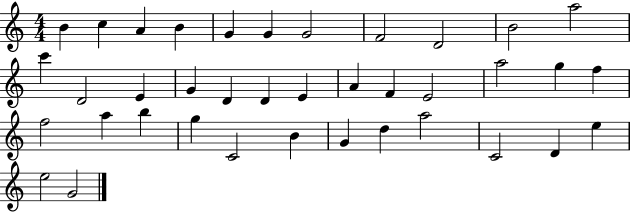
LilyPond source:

{
  \clef treble
  \numericTimeSignature
  \time 4/4
  \key c \major
  b'4 c''4 a'4 b'4 | g'4 g'4 g'2 | f'2 d'2 | b'2 a''2 | \break c'''4 d'2 e'4 | g'4 d'4 d'4 e'4 | a'4 f'4 e'2 | a''2 g''4 f''4 | \break f''2 a''4 b''4 | g''4 c'2 b'4 | g'4 d''4 a''2 | c'2 d'4 e''4 | \break e''2 g'2 | \bar "|."
}